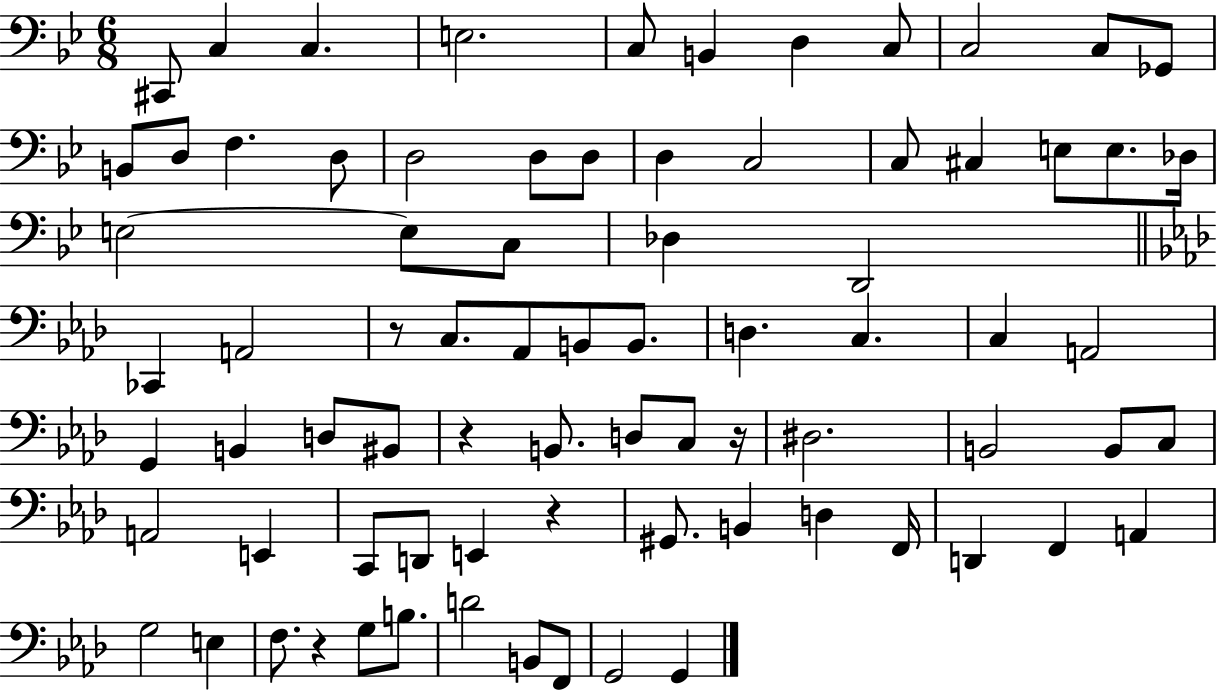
X:1
T:
M:6/8
L:1/8
K:Bb clef=bass
^C,, =C,2 =C,3 | =E,6 | C, =B,,2 D,2 C, | C,4 C, _G,, |
=B,, D, F,3 D, | D,4 D, D, | D,2 C,4 | C, ^C,2 =E, =E,3/2 _D,/2 |
=E,4- =E, C, | _D,2 =D,,4 ||
K:Ab clef=bass
_C,,2 =A,,4 | z C,3/2 A,, =B,, =B,,3/2 | =D,3 C,3 | C,2 =A,,4 |
G,,2 =B,,2 =D, ^B,, | z2 =B,,3/2 =D, C, z/2 | ^D,6 | =B,,4 =B,, C, |
=A,,4 =E,,2 | C,, =D,, =E,,2 z2 | ^G,,3/2 =B,,2 =D,2 F,,/2 | =D,,2 F,,2 =A,,2 |
G,4 =E,2 | F,3/2 z2 G, =B,3/2 | =D4 =B,, F,, | G,,4 G,,2 |]